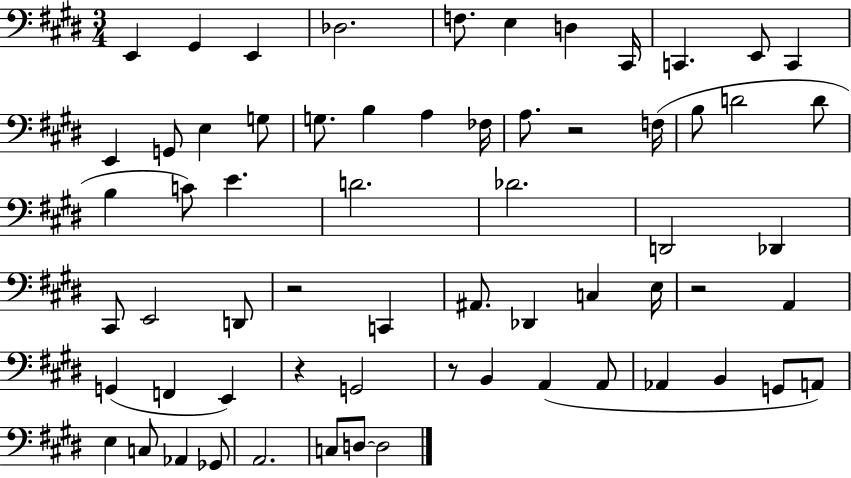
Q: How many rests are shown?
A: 5